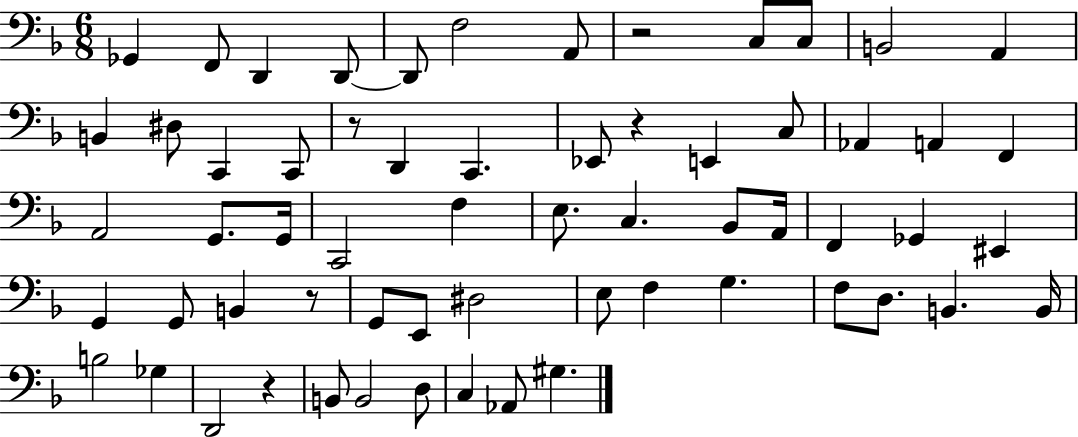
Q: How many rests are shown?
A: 5